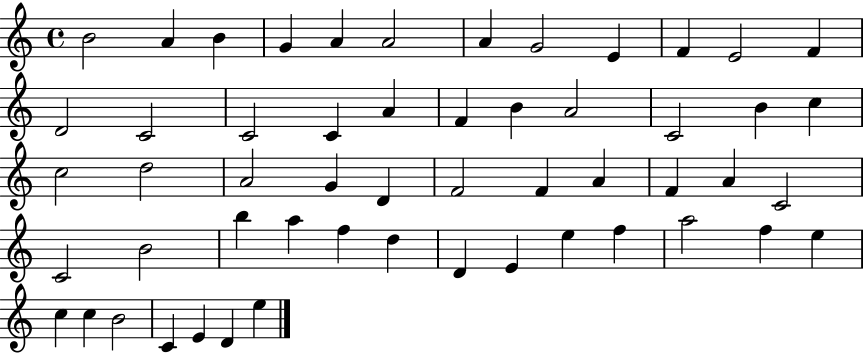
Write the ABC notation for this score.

X:1
T:
M:C
L:1/8
K:C
B4 A2 B2 | G2 A2 A4 | A2 G4 E2 | F2 E4 F2 |
D4 C4 | C4 C2 A2 | F2 B2 A4 | C4 B2 c2 |
c4 d4 | A4 G2 D2 | F4 F2 A2 | F2 A2 C4 |
C4 B4 | b2 a2 f2 d2 | D2 E2 e2 f2 | a4 f2 e2 |
c2 c2 B4 | C2 E2 D2 e2 |]